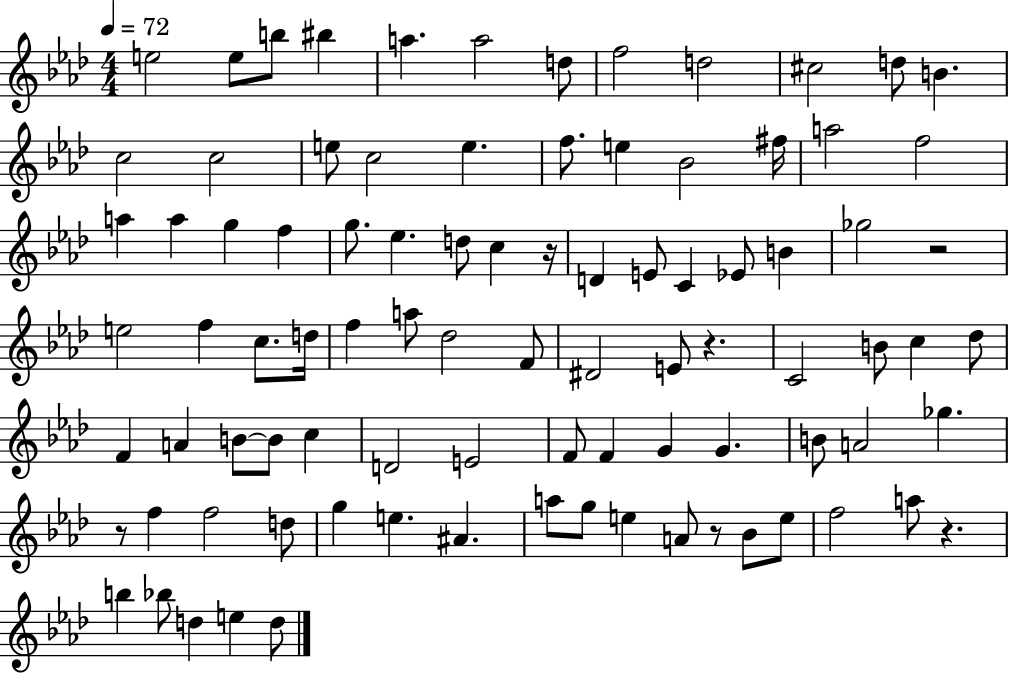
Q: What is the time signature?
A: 4/4